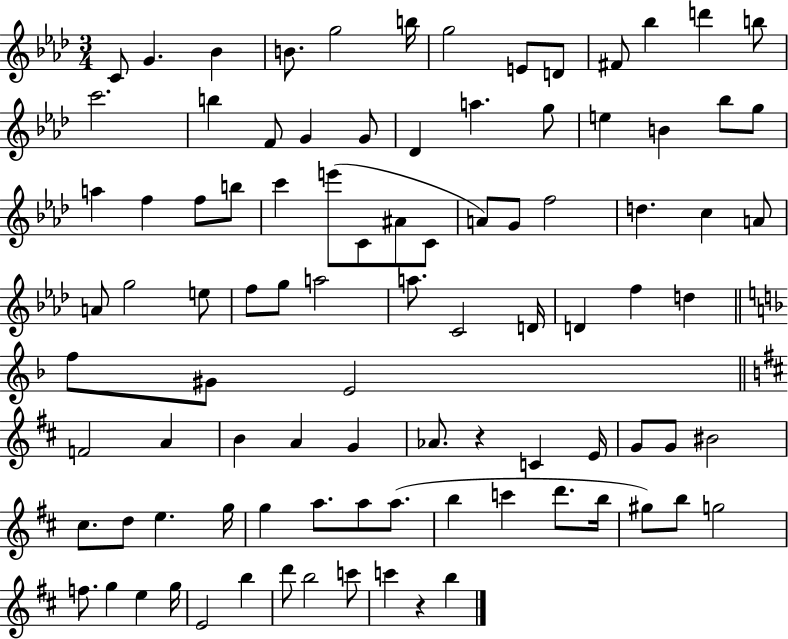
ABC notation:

X:1
T:
M:3/4
L:1/8
K:Ab
C G3 B2 | =B3/2 g4 =b/2 | g4 =E =D | ^F b2 =d'2 =b |
c'6 | =b2 F G2 G | D2 =a3 g | =e2 =B2 _b g |
=a2 f2 f =b | c'2 (=e' C ^A C | =A) G f4 | =d3 c2 =A |
=A g4 =e | f g =a4 | =a3/2 C4 =D/2 | =D2 f2 =d2 ||
K:F
f ^G E4 ||
K:Bm
=F4 A2 | B2 A2 G2 | _A3/2 z2 =C2 E/2 | G G ^B4 |
c3/2 d e3 g/2 | g2 a3/2 a (a3/2 | b2 =c'2 d'3/2 b/2 | ^g) b =g4 |
=f3/2 g2 e2 g/2 | E4 b2 | d' b4 =c' | =c'2 z2 b2 |]